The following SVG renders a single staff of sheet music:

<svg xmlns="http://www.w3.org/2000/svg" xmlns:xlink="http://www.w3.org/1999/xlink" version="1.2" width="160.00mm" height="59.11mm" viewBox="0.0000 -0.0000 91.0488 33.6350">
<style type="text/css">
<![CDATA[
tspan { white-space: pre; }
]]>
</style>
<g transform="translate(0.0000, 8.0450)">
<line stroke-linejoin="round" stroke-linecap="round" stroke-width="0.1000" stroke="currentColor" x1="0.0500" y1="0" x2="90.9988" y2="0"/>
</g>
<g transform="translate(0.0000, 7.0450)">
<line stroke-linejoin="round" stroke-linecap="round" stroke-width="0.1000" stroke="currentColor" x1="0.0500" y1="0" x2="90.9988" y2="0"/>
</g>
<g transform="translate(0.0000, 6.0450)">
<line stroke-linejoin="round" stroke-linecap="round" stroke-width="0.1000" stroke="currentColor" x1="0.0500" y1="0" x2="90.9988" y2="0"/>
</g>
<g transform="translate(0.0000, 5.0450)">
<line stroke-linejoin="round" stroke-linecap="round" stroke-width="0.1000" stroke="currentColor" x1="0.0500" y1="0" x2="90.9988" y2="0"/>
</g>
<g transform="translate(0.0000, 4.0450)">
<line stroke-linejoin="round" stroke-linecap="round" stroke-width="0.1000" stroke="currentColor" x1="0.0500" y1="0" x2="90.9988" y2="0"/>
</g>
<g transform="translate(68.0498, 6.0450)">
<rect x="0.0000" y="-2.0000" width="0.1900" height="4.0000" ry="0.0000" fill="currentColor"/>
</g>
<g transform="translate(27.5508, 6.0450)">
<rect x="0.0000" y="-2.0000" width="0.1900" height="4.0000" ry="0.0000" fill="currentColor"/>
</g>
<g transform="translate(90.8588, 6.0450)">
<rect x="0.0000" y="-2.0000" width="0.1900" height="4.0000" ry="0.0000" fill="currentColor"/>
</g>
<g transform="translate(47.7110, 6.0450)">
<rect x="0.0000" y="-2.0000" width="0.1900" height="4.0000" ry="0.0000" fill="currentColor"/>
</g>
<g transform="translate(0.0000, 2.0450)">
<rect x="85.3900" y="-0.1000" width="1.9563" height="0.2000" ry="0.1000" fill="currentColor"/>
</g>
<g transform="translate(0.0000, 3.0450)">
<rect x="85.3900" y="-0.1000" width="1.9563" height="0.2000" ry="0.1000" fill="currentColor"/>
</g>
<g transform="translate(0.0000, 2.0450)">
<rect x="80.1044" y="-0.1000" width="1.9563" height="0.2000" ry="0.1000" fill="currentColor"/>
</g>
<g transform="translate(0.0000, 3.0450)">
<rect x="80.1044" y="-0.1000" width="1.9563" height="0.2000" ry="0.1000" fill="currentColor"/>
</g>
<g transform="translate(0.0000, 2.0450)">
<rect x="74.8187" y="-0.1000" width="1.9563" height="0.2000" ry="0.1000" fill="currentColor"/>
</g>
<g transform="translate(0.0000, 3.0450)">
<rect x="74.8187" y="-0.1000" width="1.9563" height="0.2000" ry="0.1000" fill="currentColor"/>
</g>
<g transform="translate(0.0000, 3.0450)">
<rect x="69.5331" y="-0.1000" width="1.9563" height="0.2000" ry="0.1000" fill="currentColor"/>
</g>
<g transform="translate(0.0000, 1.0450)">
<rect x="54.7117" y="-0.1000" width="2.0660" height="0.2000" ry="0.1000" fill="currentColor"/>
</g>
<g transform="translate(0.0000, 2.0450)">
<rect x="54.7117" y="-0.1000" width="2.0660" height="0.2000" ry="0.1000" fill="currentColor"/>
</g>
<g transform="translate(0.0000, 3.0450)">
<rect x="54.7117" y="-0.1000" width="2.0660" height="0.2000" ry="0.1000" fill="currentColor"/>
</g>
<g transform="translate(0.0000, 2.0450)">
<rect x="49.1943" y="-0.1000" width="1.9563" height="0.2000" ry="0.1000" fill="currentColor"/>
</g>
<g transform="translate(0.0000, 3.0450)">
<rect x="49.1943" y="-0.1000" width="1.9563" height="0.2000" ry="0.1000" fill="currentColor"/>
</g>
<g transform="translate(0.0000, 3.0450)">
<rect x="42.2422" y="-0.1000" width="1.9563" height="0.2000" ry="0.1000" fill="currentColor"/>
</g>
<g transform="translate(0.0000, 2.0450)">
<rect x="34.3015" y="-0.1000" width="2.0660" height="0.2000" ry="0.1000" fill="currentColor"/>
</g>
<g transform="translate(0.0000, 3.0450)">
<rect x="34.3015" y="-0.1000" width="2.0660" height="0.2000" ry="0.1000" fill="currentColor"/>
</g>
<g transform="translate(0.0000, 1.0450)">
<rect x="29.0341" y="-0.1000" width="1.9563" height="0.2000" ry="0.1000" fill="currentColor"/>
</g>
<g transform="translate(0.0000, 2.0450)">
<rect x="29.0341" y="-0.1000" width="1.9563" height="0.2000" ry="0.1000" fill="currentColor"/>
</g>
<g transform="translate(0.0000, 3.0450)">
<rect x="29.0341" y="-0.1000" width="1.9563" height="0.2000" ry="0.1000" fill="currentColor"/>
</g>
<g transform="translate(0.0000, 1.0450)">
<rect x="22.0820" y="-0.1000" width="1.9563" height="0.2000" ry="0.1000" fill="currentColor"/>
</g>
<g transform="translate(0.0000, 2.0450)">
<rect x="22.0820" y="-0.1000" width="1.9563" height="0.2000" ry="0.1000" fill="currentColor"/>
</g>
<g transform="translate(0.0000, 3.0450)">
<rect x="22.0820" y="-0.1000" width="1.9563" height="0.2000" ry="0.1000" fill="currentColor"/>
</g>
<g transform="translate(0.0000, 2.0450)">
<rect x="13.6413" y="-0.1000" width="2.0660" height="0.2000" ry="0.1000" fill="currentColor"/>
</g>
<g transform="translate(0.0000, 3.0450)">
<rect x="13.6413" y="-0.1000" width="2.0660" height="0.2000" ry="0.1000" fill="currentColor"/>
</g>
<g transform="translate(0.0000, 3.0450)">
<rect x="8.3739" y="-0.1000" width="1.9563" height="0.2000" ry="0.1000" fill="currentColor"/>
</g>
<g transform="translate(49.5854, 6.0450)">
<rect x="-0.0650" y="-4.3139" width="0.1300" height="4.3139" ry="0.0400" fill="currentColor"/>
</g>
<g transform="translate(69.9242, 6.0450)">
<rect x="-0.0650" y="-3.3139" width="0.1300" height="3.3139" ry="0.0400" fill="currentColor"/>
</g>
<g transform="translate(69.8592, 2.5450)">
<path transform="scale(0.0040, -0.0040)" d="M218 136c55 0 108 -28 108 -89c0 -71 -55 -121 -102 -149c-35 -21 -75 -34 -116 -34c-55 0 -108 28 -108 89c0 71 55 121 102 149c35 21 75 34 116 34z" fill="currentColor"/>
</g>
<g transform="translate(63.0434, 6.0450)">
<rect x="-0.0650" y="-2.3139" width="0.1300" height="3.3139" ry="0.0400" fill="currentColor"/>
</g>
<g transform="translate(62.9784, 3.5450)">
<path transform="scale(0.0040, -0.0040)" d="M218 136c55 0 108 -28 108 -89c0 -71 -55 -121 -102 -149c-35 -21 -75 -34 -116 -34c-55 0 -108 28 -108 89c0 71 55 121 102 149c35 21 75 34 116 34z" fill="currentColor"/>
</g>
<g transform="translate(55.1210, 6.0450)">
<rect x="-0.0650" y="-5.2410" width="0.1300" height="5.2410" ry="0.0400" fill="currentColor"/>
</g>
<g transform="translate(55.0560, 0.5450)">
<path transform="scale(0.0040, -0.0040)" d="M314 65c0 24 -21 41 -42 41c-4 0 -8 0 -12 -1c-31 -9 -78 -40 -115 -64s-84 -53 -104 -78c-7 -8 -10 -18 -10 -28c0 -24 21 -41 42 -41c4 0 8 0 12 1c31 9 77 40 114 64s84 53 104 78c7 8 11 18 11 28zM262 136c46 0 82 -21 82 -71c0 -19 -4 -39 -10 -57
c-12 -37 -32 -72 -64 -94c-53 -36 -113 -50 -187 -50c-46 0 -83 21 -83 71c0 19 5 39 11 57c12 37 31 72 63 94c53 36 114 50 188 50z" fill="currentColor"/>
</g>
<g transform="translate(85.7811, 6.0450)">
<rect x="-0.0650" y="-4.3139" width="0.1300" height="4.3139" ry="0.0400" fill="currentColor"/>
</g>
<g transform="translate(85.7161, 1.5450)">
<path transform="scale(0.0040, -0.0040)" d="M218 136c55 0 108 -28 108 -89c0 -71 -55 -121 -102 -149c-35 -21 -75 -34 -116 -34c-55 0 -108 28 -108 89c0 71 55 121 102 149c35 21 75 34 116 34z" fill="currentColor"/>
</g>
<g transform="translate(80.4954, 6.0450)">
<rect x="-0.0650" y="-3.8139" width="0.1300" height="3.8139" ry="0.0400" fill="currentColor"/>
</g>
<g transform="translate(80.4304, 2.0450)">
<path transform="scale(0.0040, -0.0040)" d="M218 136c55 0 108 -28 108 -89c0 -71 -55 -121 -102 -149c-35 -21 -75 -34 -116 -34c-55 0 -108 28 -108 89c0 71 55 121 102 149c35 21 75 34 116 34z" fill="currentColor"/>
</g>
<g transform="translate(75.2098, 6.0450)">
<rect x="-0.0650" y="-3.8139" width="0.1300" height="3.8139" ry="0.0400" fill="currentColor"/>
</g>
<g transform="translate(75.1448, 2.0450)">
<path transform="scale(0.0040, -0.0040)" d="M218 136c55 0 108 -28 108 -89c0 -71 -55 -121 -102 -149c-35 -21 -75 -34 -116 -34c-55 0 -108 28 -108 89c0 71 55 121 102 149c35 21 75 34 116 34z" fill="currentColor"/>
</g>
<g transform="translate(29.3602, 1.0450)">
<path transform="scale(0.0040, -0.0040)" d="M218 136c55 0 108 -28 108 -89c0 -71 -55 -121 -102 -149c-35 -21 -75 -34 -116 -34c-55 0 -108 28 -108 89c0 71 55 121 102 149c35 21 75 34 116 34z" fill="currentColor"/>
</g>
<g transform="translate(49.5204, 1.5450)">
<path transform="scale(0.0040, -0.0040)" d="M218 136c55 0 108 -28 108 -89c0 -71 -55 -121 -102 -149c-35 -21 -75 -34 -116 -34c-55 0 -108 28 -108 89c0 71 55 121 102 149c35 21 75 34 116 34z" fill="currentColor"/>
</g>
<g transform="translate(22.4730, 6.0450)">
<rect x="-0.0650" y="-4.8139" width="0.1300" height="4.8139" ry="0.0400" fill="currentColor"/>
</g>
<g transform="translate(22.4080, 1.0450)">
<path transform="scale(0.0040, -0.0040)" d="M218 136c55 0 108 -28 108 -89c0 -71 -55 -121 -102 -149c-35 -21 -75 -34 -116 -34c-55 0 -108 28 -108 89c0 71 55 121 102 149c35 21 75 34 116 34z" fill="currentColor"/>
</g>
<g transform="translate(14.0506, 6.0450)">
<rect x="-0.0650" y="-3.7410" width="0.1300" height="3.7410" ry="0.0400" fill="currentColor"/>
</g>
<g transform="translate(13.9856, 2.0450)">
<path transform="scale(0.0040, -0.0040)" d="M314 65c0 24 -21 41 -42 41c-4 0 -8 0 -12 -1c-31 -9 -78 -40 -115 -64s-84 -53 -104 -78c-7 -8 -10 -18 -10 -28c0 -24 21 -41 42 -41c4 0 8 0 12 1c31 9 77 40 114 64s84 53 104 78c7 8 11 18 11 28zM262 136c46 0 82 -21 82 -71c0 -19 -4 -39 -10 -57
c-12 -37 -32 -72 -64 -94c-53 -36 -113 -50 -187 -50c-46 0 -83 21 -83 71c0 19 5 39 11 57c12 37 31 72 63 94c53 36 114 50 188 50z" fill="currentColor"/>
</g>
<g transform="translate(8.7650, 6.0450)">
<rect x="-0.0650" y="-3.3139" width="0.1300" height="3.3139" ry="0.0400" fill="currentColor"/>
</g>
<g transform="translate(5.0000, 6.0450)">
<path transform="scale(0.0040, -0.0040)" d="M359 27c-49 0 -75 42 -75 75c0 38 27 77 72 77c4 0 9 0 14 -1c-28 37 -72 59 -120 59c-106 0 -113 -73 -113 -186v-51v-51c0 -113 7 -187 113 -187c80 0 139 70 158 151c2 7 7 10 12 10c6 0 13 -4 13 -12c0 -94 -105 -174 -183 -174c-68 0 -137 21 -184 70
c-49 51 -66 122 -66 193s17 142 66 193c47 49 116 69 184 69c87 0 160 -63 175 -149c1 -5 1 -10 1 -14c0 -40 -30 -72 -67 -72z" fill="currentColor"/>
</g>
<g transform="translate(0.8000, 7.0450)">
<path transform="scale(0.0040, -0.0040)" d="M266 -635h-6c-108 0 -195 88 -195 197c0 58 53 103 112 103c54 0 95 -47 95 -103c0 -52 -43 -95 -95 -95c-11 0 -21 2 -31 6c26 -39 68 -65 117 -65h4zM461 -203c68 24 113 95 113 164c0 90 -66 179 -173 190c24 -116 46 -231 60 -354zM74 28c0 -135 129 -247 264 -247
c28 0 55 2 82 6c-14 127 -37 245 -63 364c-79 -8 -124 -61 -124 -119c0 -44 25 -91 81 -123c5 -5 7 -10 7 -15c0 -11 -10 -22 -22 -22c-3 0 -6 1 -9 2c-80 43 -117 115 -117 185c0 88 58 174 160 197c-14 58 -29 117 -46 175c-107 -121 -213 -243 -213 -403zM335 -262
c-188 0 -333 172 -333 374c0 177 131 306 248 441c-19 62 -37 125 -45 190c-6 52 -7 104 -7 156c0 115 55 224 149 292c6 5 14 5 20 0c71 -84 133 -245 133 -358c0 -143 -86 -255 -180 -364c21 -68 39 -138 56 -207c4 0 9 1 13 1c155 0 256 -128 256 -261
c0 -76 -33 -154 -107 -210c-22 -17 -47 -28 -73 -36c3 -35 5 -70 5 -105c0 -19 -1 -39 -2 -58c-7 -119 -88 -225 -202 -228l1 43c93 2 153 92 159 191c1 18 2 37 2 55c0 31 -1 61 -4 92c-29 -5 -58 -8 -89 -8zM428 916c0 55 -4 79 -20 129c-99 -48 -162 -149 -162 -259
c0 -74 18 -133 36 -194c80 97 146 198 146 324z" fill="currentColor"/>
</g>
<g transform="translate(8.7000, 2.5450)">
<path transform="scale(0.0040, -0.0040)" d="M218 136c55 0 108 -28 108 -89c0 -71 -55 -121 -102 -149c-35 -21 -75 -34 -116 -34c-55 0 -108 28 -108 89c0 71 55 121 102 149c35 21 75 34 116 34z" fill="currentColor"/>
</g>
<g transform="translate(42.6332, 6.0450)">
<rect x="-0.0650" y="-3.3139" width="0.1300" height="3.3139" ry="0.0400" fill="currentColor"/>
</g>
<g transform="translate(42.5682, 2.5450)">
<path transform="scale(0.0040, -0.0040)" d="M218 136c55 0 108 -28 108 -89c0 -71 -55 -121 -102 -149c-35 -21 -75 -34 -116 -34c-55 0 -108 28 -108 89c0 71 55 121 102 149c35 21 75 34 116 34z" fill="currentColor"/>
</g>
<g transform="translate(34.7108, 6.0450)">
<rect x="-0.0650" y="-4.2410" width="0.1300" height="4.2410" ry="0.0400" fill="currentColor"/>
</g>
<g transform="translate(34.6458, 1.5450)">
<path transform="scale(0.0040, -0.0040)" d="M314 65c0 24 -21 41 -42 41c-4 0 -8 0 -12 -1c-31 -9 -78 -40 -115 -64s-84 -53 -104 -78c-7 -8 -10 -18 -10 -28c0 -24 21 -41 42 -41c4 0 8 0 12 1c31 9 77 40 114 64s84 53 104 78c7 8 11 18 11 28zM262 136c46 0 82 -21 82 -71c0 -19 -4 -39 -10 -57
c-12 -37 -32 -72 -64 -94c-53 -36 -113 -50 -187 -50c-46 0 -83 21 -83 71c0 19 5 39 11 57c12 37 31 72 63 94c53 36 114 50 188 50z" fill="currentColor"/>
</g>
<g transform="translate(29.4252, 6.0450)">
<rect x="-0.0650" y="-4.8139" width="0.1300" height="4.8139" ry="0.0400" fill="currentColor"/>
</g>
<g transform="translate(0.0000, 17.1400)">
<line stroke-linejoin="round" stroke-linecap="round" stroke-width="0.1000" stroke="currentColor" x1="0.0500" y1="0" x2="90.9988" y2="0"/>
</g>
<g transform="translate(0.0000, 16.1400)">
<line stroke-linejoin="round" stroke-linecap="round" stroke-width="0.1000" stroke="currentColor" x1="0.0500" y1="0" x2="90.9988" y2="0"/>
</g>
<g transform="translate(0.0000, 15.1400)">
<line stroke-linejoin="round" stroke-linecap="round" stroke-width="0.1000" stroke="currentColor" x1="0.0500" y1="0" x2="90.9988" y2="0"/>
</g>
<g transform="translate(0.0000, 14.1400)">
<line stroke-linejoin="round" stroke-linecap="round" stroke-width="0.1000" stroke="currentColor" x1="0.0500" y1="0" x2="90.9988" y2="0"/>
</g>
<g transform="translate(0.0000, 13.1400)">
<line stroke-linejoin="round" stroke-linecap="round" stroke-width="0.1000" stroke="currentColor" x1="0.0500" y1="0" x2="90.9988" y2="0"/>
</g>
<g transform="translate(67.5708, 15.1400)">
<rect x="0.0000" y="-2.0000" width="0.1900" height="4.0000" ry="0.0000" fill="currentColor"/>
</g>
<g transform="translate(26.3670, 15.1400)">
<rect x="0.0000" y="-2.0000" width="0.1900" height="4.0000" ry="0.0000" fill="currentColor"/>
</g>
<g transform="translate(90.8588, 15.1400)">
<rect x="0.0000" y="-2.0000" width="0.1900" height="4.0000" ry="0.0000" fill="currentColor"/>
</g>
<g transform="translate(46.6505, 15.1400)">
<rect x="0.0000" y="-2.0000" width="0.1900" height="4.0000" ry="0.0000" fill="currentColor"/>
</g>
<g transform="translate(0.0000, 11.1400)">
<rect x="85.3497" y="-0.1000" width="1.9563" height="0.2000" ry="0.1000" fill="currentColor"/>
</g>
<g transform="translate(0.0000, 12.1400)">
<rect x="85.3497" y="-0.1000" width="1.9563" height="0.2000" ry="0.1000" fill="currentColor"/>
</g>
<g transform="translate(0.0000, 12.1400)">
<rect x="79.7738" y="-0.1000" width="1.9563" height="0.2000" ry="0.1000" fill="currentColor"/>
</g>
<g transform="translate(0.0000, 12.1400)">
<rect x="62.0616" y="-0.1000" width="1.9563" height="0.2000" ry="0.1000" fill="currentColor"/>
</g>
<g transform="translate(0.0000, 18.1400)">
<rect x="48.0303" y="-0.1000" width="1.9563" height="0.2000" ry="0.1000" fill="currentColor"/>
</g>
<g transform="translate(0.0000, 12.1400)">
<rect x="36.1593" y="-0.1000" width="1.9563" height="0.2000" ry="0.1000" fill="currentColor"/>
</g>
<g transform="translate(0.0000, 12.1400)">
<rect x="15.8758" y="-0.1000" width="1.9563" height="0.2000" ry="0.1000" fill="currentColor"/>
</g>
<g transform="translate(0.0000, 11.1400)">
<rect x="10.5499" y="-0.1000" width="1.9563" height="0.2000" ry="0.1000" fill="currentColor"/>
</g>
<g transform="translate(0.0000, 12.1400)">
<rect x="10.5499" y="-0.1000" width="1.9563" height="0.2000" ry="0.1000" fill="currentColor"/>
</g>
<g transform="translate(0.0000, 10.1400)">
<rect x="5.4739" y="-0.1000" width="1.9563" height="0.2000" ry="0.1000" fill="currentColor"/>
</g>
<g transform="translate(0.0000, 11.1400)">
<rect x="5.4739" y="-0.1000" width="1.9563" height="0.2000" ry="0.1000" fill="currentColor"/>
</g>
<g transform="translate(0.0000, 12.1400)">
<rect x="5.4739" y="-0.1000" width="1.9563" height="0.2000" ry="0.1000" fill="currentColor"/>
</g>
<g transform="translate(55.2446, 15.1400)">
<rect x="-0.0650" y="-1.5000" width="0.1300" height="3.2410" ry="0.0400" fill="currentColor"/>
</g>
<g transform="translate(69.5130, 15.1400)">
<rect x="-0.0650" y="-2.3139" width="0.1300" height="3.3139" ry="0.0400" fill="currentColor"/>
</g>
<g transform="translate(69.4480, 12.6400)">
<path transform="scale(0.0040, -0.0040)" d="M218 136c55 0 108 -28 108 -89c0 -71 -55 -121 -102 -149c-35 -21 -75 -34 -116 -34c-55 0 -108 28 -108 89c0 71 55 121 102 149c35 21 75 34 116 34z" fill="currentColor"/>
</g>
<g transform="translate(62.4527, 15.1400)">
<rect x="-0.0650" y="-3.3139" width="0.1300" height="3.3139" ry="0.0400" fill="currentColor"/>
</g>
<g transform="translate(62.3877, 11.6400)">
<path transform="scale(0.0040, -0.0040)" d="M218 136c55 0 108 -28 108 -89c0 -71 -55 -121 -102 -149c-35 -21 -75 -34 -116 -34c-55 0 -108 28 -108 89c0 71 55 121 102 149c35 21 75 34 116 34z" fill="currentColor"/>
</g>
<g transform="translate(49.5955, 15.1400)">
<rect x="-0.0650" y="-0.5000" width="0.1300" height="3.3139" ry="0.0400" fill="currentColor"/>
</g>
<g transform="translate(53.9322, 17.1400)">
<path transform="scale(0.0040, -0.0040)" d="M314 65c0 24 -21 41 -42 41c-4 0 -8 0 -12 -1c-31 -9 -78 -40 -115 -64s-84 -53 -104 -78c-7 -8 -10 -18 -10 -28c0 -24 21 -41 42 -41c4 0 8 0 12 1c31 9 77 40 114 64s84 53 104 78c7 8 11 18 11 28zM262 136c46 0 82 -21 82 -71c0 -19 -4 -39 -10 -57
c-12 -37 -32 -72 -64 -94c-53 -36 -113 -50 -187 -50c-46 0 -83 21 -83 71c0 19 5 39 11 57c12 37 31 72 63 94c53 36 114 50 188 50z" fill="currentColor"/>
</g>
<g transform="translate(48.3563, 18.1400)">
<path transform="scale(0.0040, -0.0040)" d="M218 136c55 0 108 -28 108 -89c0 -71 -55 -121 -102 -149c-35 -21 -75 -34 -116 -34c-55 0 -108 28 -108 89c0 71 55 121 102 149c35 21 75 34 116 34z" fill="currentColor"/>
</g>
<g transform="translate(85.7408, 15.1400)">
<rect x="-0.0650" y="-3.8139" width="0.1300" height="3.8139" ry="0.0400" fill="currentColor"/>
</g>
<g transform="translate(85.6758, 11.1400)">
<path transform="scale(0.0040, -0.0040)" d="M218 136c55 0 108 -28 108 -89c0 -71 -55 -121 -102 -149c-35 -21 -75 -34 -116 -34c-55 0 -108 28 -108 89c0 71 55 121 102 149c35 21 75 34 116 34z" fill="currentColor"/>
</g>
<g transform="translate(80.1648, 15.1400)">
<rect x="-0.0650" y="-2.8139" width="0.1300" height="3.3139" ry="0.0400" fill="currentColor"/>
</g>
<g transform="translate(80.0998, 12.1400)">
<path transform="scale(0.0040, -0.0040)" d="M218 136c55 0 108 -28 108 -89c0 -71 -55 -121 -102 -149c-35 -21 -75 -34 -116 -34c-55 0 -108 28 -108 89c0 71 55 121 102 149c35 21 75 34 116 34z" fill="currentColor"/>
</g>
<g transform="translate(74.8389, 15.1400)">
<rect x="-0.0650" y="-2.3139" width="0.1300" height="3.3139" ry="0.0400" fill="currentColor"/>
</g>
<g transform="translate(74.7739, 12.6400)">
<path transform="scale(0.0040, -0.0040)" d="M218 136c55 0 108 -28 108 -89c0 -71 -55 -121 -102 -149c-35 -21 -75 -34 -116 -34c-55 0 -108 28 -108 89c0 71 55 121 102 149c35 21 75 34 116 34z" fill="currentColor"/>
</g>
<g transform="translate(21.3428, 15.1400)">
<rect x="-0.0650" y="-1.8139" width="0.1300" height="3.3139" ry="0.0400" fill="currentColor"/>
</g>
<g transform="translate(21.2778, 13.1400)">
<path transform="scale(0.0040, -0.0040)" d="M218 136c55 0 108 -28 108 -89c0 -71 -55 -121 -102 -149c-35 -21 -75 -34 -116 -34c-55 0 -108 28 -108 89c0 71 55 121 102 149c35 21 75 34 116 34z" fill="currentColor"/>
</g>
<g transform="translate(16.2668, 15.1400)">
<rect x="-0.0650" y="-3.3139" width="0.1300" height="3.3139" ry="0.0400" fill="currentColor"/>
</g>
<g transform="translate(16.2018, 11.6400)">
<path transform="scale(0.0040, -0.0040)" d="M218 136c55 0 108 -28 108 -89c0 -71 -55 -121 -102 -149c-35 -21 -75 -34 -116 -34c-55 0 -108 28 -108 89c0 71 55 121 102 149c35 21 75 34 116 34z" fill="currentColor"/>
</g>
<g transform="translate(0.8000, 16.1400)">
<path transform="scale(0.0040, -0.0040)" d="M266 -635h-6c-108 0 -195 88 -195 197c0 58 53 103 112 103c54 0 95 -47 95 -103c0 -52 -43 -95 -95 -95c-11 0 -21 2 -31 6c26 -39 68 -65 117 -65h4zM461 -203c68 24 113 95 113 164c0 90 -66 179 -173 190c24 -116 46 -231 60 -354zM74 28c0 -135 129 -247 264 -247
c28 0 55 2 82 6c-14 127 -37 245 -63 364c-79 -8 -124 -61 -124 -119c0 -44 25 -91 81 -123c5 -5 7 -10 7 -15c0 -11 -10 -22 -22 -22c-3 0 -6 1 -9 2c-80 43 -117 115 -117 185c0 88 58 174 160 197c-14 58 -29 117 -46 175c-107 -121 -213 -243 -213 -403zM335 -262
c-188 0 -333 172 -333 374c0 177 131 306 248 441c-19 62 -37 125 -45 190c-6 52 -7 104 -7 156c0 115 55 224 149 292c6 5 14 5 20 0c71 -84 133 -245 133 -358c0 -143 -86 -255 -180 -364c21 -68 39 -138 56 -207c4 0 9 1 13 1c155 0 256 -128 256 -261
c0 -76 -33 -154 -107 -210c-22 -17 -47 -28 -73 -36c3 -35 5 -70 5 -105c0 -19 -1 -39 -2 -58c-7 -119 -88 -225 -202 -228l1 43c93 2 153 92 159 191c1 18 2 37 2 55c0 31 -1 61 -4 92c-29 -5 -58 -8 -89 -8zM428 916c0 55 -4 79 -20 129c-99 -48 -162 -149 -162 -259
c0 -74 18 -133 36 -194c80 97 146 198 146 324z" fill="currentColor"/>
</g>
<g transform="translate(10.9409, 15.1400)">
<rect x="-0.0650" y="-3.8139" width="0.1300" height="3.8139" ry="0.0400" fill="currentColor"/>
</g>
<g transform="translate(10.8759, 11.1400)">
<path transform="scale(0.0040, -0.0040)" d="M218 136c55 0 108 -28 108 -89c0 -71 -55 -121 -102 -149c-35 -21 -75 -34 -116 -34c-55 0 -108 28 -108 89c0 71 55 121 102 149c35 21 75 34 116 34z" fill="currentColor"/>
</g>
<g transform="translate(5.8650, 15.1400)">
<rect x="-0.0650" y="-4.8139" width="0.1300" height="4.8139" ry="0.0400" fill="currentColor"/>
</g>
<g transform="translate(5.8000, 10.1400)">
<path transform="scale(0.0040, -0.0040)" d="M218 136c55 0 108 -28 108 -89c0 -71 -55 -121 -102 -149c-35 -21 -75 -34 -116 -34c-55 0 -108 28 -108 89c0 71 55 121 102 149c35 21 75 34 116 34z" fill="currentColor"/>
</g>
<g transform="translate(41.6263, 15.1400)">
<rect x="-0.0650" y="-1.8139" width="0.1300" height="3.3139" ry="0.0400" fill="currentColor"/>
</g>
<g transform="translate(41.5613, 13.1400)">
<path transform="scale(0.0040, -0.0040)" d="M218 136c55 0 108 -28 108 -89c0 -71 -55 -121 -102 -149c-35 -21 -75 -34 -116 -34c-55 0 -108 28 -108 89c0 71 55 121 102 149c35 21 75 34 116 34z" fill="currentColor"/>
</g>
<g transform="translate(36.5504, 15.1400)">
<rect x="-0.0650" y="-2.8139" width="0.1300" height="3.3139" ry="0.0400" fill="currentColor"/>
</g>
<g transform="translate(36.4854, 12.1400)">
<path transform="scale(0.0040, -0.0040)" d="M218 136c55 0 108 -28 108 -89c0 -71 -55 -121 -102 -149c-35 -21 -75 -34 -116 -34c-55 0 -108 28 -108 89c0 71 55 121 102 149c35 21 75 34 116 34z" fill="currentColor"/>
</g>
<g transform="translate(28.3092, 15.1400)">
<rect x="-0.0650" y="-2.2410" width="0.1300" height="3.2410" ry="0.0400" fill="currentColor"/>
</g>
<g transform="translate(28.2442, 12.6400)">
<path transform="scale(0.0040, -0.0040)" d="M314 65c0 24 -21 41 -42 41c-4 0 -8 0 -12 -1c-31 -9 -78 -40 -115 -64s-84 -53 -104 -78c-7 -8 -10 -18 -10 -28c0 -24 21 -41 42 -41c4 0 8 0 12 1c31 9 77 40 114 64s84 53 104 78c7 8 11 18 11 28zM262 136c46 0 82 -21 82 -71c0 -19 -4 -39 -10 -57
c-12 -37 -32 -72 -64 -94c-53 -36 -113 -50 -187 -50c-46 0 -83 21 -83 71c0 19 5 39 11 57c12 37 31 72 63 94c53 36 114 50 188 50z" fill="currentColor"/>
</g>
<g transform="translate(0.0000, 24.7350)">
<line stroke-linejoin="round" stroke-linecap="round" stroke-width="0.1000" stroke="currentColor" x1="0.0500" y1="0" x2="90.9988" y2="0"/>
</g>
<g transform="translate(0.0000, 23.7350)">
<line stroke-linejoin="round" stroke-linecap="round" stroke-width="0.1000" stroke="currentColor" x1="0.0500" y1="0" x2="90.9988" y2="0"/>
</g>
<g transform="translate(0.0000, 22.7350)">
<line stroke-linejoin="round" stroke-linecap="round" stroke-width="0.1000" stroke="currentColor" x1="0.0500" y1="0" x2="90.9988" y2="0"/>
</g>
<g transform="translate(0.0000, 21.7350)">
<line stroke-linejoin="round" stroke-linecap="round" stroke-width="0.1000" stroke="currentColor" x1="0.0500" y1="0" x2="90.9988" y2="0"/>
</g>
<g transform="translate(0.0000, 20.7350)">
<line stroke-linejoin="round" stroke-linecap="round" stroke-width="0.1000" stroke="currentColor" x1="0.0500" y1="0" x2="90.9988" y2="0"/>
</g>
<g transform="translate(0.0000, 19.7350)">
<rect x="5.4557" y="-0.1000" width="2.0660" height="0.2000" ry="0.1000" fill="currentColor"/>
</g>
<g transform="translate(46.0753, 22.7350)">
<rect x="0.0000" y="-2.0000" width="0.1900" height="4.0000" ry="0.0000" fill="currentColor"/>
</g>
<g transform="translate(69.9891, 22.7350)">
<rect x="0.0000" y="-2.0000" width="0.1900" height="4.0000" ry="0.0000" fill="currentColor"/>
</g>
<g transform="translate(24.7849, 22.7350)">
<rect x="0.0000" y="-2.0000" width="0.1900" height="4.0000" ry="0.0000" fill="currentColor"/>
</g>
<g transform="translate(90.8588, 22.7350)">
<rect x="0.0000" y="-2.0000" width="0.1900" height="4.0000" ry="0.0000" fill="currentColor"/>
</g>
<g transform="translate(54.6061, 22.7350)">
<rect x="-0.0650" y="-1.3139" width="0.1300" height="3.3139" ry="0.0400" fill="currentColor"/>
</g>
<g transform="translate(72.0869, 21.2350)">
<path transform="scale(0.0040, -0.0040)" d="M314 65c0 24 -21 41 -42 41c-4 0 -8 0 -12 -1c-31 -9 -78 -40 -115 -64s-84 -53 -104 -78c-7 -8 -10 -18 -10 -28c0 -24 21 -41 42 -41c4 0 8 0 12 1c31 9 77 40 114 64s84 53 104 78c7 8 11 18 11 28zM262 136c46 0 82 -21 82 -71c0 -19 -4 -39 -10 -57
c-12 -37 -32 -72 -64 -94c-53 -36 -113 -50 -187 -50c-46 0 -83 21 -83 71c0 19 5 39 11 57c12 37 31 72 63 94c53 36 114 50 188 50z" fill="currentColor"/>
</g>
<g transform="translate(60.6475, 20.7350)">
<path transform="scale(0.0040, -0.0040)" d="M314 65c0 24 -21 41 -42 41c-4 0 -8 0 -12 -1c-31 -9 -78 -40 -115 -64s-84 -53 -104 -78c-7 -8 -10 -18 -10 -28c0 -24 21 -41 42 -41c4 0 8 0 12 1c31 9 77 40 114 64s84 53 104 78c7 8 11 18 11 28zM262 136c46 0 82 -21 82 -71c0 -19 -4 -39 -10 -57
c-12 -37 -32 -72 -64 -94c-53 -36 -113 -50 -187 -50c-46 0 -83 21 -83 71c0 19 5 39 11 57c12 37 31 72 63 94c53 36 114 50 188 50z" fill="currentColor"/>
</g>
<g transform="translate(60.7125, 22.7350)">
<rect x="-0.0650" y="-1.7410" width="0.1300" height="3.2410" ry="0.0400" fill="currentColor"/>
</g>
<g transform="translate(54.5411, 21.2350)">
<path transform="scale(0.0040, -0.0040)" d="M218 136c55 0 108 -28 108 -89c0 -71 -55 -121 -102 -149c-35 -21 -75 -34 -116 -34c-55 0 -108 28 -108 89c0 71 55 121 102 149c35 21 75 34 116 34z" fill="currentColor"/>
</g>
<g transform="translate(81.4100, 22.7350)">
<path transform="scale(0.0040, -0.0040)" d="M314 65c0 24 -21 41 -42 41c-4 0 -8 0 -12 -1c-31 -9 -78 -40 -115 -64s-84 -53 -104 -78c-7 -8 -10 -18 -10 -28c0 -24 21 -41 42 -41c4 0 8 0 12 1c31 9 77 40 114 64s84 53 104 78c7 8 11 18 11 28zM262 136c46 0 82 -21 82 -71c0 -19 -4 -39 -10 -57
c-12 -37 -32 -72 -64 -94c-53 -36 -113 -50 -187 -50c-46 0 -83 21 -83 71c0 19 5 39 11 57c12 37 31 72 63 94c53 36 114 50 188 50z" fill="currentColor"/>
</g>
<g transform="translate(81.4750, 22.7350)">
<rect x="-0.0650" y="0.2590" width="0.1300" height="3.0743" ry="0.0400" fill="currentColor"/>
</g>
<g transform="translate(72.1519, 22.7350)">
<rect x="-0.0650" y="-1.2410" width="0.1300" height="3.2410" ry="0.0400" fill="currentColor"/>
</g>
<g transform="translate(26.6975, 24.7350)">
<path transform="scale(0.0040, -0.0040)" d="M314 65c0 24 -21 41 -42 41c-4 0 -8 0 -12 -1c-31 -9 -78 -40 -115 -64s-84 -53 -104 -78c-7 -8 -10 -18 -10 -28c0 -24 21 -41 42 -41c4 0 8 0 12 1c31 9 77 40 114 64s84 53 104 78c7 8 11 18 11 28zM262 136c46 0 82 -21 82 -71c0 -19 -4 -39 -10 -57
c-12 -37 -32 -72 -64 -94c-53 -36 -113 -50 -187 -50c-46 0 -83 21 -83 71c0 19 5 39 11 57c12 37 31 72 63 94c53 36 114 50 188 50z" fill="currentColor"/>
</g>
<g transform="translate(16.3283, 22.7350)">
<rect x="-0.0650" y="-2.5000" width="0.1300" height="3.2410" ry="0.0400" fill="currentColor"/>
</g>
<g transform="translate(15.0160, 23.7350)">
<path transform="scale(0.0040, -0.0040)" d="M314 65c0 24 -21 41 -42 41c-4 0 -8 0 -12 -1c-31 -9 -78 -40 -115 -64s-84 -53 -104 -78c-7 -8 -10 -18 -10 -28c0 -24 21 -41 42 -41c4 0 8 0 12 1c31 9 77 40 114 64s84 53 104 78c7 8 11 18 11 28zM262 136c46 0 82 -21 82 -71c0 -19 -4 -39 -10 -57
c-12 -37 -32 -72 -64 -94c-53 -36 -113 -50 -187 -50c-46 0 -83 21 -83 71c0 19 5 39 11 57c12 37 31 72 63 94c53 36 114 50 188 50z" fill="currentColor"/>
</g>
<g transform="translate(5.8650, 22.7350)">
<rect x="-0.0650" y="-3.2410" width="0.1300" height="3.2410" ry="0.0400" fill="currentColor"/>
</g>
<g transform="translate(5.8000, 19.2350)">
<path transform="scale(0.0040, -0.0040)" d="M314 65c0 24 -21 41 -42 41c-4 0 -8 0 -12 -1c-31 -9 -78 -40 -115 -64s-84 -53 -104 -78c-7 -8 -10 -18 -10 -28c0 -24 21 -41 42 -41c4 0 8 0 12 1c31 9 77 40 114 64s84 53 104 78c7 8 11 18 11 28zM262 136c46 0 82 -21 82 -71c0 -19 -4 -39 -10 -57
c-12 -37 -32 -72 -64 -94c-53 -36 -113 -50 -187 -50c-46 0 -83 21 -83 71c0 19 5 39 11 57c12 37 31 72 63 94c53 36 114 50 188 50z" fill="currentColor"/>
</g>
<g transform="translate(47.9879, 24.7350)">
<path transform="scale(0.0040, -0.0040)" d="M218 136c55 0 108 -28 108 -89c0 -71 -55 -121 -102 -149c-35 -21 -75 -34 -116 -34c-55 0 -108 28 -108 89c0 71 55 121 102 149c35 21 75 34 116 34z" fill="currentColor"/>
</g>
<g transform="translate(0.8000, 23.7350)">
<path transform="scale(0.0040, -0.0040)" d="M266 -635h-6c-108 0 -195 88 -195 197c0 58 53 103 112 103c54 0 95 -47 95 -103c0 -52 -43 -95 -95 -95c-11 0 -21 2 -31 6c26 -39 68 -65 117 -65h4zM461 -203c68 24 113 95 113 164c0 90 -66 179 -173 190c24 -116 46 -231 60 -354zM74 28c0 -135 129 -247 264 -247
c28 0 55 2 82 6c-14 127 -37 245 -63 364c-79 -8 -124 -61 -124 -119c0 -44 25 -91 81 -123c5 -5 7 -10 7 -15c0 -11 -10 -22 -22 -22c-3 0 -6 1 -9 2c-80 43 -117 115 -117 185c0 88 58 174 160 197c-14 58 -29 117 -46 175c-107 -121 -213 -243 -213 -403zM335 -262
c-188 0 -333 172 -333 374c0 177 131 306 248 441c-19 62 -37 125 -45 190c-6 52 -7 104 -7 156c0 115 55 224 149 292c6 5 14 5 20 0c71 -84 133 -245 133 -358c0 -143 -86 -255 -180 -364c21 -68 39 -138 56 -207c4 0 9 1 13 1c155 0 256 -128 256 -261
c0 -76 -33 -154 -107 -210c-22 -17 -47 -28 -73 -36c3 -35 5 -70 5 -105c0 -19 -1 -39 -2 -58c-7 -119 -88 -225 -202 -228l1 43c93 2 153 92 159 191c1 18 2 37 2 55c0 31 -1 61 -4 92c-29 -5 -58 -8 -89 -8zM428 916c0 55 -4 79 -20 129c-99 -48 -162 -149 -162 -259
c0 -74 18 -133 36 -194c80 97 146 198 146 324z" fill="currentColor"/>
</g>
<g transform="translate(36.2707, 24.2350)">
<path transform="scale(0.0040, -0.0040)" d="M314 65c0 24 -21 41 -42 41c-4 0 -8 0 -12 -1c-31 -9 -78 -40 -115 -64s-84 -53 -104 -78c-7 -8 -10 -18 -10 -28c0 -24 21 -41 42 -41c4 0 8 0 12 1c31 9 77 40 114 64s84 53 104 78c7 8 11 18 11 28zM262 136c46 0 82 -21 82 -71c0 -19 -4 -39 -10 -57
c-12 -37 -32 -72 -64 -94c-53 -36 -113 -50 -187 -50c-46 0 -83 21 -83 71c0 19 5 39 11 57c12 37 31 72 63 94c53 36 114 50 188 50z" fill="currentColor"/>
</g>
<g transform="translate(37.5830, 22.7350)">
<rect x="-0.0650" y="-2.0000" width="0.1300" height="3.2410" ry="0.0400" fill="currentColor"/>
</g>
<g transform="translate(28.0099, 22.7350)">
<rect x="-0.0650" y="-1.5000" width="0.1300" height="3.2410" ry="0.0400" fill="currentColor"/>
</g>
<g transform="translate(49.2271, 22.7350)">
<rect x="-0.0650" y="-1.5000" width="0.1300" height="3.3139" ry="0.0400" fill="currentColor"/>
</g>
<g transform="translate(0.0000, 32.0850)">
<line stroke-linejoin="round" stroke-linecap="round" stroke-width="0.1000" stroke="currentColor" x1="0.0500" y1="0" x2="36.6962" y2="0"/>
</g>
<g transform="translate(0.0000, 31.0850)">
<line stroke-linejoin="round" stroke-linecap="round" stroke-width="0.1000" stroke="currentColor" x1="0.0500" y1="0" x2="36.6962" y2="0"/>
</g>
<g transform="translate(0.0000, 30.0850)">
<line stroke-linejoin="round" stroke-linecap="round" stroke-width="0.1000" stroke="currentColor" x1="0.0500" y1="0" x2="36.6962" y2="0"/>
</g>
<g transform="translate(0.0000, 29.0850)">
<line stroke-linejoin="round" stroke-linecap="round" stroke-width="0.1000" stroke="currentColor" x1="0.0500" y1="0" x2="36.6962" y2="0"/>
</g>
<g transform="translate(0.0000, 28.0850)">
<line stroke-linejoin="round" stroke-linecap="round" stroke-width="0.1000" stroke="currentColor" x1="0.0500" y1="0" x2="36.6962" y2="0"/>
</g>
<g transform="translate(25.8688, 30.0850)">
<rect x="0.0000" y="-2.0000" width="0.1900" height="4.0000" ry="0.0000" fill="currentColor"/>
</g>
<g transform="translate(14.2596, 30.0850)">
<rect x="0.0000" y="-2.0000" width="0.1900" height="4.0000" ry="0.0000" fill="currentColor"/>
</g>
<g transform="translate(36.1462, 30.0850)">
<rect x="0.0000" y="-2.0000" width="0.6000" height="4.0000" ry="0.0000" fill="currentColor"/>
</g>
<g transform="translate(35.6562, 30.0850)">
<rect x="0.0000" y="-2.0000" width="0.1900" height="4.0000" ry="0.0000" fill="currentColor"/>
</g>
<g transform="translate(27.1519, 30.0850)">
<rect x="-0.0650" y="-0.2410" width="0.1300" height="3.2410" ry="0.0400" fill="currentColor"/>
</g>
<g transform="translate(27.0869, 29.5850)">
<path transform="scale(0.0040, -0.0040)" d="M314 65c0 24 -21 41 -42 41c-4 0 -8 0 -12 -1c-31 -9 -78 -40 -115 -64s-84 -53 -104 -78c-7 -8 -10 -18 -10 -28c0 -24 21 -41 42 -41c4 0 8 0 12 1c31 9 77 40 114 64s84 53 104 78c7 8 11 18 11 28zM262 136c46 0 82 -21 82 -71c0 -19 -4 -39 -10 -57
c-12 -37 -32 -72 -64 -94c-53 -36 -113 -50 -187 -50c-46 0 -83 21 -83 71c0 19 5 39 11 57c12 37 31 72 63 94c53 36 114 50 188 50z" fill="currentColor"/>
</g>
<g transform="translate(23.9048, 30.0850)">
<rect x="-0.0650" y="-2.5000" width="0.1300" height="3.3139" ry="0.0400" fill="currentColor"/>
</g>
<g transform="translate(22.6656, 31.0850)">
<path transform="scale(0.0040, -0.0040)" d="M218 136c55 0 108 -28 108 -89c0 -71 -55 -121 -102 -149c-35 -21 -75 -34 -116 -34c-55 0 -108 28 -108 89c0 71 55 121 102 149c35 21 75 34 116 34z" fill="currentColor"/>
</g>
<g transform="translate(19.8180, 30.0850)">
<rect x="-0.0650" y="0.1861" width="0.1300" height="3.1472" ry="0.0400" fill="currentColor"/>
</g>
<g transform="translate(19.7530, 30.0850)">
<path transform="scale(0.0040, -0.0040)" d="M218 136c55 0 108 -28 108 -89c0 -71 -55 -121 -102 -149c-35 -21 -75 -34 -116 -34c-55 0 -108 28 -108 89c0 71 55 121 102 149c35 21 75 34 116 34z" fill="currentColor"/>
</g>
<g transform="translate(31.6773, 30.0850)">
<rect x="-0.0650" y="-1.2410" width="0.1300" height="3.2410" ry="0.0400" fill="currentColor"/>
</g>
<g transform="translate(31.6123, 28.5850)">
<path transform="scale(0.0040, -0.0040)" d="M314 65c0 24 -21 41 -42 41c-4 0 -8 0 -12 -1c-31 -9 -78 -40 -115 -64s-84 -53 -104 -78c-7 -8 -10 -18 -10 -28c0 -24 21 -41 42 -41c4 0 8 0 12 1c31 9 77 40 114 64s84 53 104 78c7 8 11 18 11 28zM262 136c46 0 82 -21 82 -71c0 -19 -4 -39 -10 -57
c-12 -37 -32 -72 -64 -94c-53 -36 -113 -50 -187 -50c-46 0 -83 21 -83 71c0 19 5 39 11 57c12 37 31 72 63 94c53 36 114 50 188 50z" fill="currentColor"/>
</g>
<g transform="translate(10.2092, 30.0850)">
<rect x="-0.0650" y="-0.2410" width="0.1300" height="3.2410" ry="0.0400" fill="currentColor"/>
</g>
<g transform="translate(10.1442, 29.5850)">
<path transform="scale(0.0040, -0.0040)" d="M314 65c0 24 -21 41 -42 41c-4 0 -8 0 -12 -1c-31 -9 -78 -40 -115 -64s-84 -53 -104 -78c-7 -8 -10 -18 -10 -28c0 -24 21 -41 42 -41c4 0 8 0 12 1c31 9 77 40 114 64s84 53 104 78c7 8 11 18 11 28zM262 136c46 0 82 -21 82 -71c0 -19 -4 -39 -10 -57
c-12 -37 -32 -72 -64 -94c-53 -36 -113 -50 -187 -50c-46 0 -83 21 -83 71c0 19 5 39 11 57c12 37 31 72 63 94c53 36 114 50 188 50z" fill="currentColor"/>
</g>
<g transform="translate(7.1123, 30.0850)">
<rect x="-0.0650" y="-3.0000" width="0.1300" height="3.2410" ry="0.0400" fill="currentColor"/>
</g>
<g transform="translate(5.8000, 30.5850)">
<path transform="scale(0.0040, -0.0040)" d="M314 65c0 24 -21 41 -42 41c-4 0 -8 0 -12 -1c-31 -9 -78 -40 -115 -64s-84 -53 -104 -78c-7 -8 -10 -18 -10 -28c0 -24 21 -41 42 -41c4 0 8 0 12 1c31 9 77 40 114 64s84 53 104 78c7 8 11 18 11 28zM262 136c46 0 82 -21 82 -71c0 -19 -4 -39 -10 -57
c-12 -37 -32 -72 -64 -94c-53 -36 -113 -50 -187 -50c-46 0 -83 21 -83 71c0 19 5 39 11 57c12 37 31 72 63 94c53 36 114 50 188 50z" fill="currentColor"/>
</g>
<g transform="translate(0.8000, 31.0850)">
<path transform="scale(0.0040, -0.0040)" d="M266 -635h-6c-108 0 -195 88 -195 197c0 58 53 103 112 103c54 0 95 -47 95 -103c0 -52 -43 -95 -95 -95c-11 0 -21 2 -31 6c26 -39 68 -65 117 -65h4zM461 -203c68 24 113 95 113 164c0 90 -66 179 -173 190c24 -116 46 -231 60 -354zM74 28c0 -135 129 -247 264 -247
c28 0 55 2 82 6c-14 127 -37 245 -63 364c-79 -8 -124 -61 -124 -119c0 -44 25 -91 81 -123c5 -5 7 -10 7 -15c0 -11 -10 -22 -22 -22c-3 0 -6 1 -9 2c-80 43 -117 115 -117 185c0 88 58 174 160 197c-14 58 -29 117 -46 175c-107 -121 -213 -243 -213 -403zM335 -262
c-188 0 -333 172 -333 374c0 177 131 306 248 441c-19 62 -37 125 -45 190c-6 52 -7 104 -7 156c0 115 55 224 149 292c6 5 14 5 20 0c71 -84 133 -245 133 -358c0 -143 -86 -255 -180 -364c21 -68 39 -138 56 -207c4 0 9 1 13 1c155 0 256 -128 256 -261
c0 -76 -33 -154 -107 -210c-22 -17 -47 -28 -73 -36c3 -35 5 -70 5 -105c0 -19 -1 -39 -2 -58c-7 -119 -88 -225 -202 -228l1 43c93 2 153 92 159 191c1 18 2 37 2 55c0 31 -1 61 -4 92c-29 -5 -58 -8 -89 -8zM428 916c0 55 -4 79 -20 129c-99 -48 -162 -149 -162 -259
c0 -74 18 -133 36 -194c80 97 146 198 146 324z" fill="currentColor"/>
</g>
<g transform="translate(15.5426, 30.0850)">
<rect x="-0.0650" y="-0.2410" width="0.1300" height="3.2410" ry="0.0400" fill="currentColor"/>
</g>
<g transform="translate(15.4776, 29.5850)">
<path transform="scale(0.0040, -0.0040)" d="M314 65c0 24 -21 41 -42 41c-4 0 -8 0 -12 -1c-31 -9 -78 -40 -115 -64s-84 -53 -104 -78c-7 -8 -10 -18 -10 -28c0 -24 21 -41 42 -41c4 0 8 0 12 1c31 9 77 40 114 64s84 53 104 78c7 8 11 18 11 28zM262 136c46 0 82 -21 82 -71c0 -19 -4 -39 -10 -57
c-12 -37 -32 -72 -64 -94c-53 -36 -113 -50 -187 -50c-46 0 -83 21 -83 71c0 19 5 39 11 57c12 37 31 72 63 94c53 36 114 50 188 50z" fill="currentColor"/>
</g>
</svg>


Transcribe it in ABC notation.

X:1
T:
M:C
L:1/8
K:C
b2 c'4 e'2 | e'2 d'4 b2 | d'2 f'4 g2 | b2 c'2 c'2 d'2 |
e'2 c'2 b2 f2 | g4 a2 f2 | C2 E4 b2 | g2 g2 a2 c'2 |
b4 G4 | E4 F4 | E2 e2 f4 | e4 B4 |
A4 c4 | c4 B2 G2 | c4 e4 |]